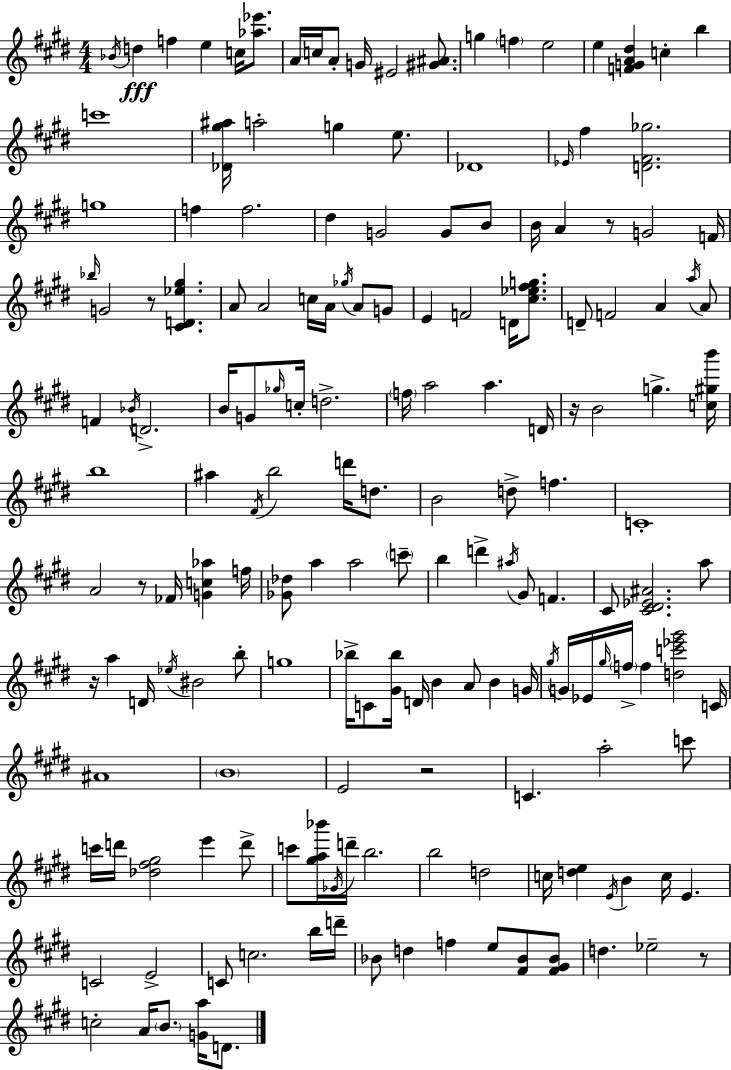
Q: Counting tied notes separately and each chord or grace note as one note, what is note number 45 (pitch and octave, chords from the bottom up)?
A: C5